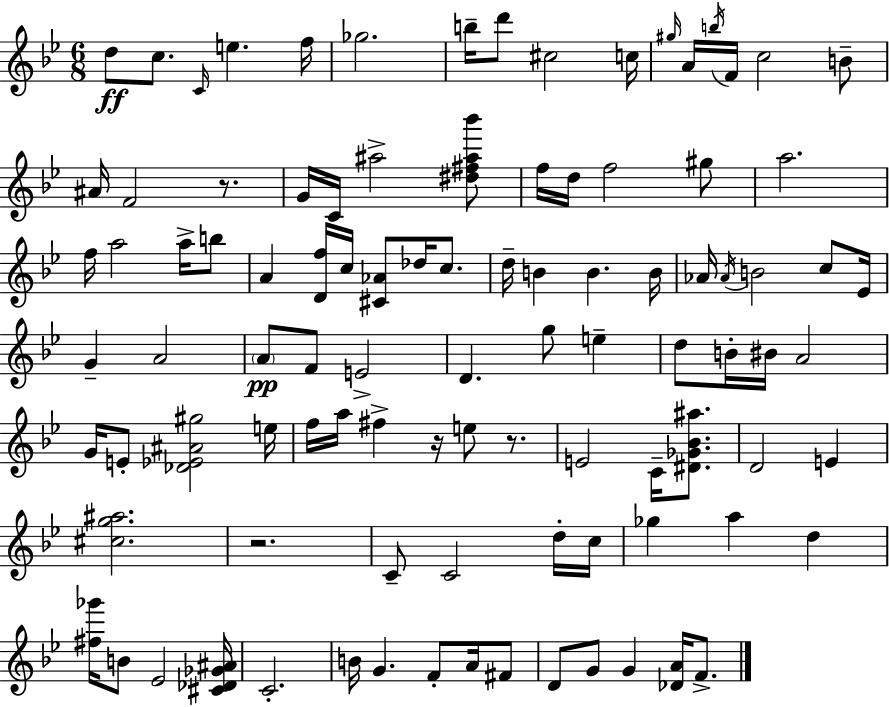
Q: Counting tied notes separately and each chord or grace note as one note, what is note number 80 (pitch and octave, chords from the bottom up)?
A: [F#5,Gb6]